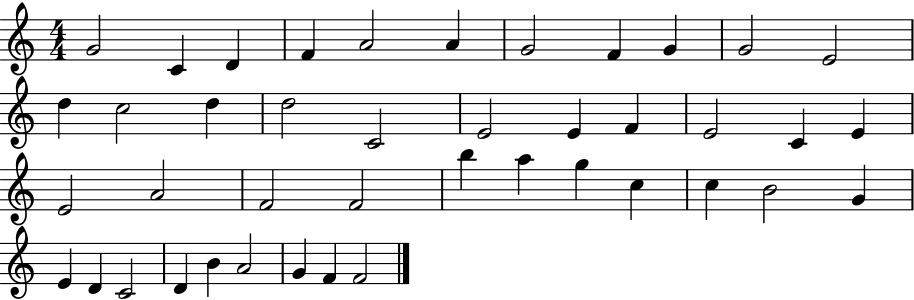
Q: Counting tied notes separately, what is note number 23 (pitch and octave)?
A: E4